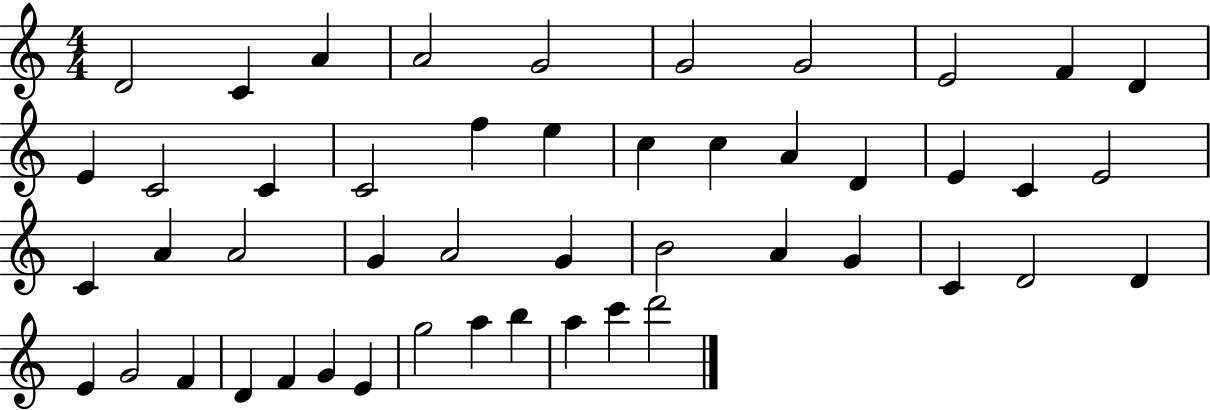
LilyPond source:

{
  \clef treble
  \numericTimeSignature
  \time 4/4
  \key c \major
  d'2 c'4 a'4 | a'2 g'2 | g'2 g'2 | e'2 f'4 d'4 | \break e'4 c'2 c'4 | c'2 f''4 e''4 | c''4 c''4 a'4 d'4 | e'4 c'4 e'2 | \break c'4 a'4 a'2 | g'4 a'2 g'4 | b'2 a'4 g'4 | c'4 d'2 d'4 | \break e'4 g'2 f'4 | d'4 f'4 g'4 e'4 | g''2 a''4 b''4 | a''4 c'''4 d'''2 | \break \bar "|."
}